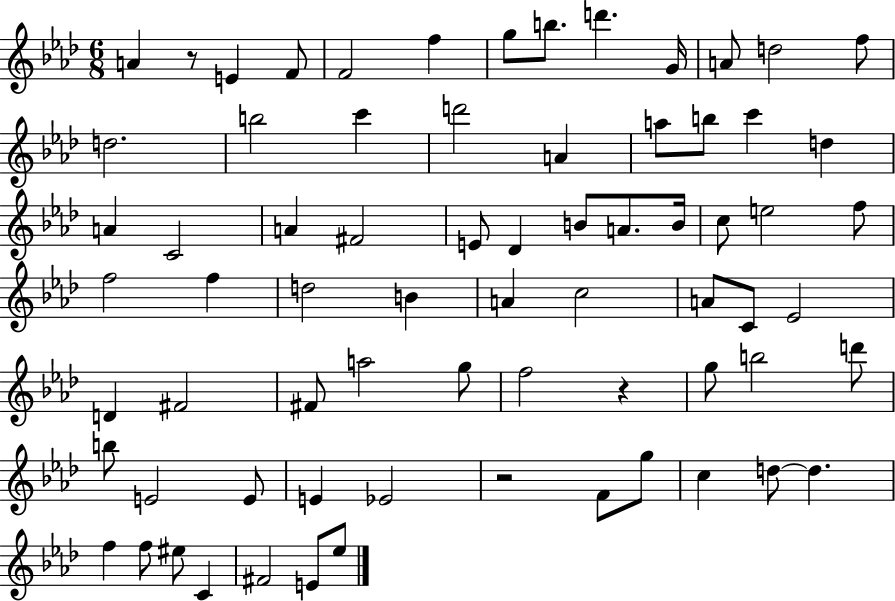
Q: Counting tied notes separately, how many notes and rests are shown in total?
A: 71